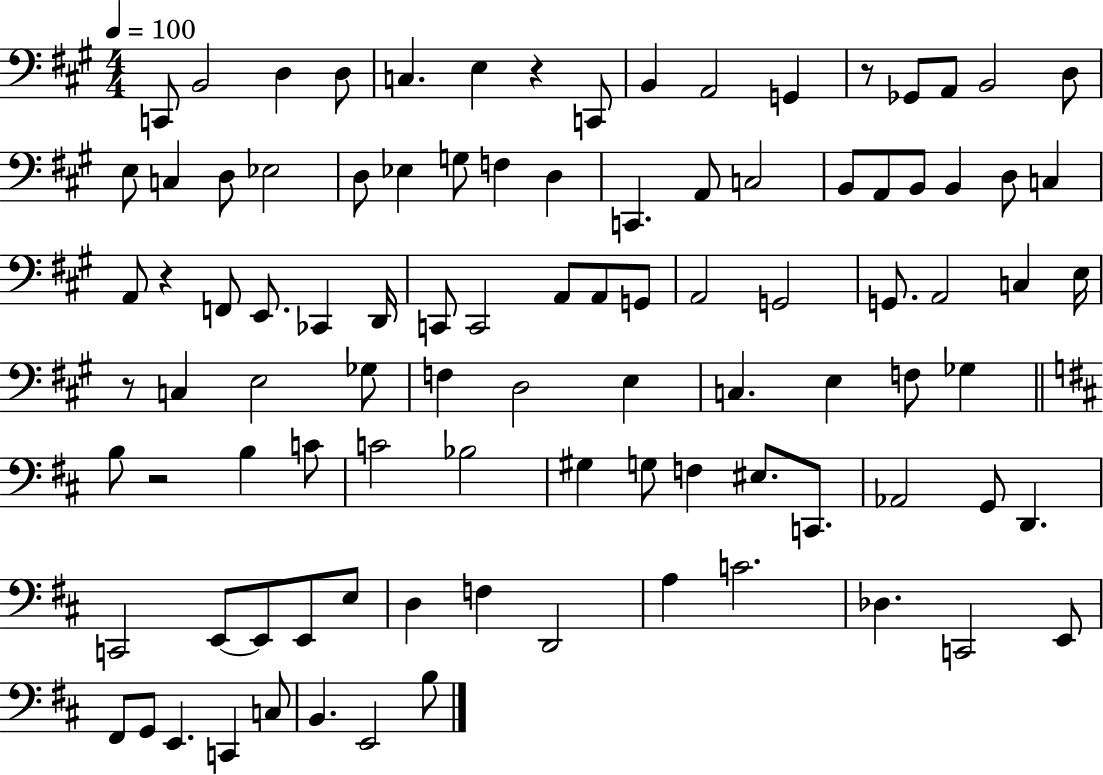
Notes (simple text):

C2/e B2/h D3/q D3/e C3/q. E3/q R/q C2/e B2/q A2/h G2/q R/e Gb2/e A2/e B2/h D3/e E3/e C3/q D3/e Eb3/h D3/e Eb3/q G3/e F3/q D3/q C2/q. A2/e C3/h B2/e A2/e B2/e B2/q D3/e C3/q A2/e R/q F2/e E2/e. Cb2/q D2/s C2/e C2/h A2/e A2/e G2/e A2/h G2/h G2/e. A2/h C3/q E3/s R/e C3/q E3/h Gb3/e F3/q D3/h E3/q C3/q. E3/q F3/e Gb3/q B3/e R/h B3/q C4/e C4/h Bb3/h G#3/q G3/e F3/q E#3/e. C2/e. Ab2/h G2/e D2/q. C2/h E2/e E2/e E2/e E3/e D3/q F3/q D2/h A3/q C4/h. Db3/q. C2/h E2/e F#2/e G2/e E2/q. C2/q C3/e B2/q. E2/h B3/e